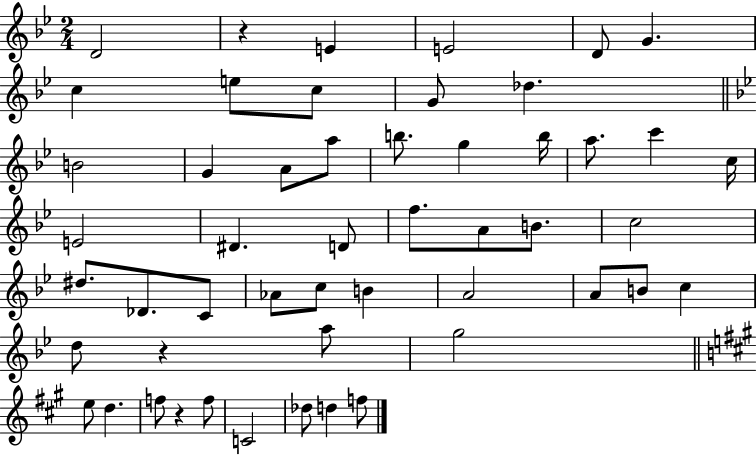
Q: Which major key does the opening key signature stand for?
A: Bb major